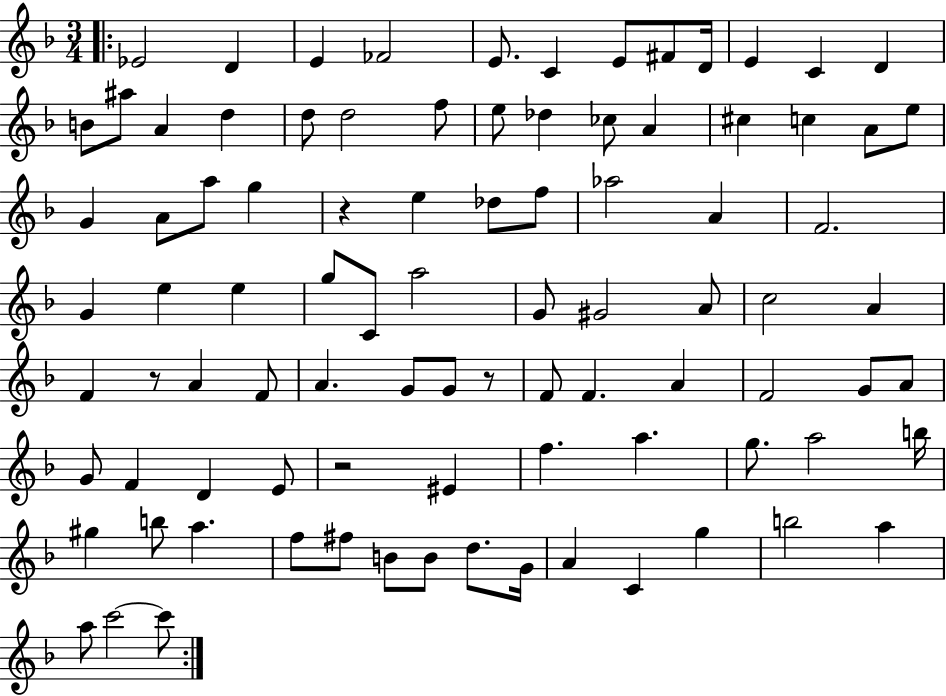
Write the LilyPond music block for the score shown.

{
  \clef treble
  \numericTimeSignature
  \time 3/4
  \key f \major
  \repeat volta 2 { \bar ".|:" ees'2 d'4 | e'4 fes'2 | e'8. c'4 e'8 fis'8 d'16 | e'4 c'4 d'4 | \break b'8 ais''8 a'4 d''4 | d''8 d''2 f''8 | e''8 des''4 ces''8 a'4 | cis''4 c''4 a'8 e''8 | \break g'4 a'8 a''8 g''4 | r4 e''4 des''8 f''8 | aes''2 a'4 | f'2. | \break g'4 e''4 e''4 | g''8 c'8 a''2 | g'8 gis'2 a'8 | c''2 a'4 | \break f'4 r8 a'4 f'8 | a'4. g'8 g'8 r8 | f'8 f'4. a'4 | f'2 g'8 a'8 | \break g'8 f'4 d'4 e'8 | r2 eis'4 | f''4. a''4. | g''8. a''2 b''16 | \break gis''4 b''8 a''4. | f''8 fis''8 b'8 b'8 d''8. g'16 | a'4 c'4 g''4 | b''2 a''4 | \break a''8 c'''2~ c'''8 | }
}